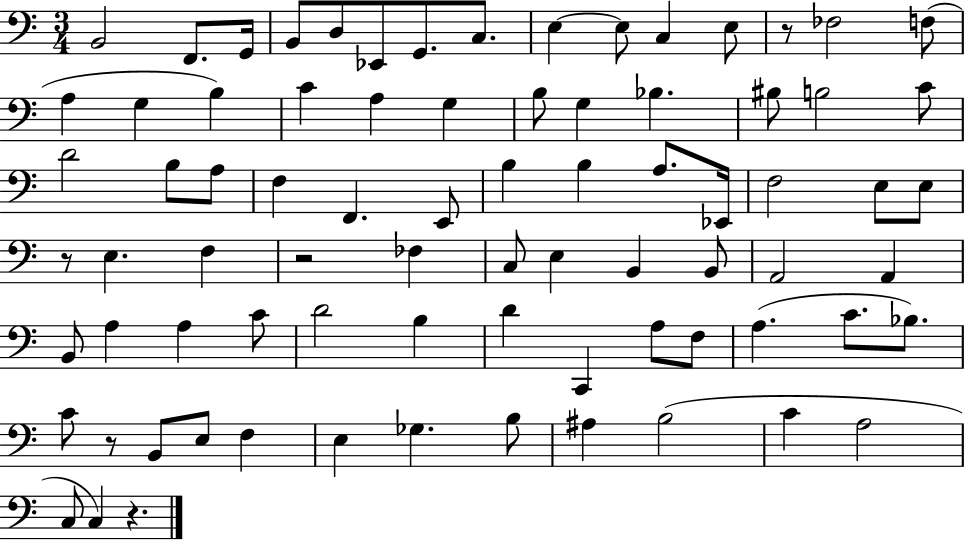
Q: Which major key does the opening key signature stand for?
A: C major